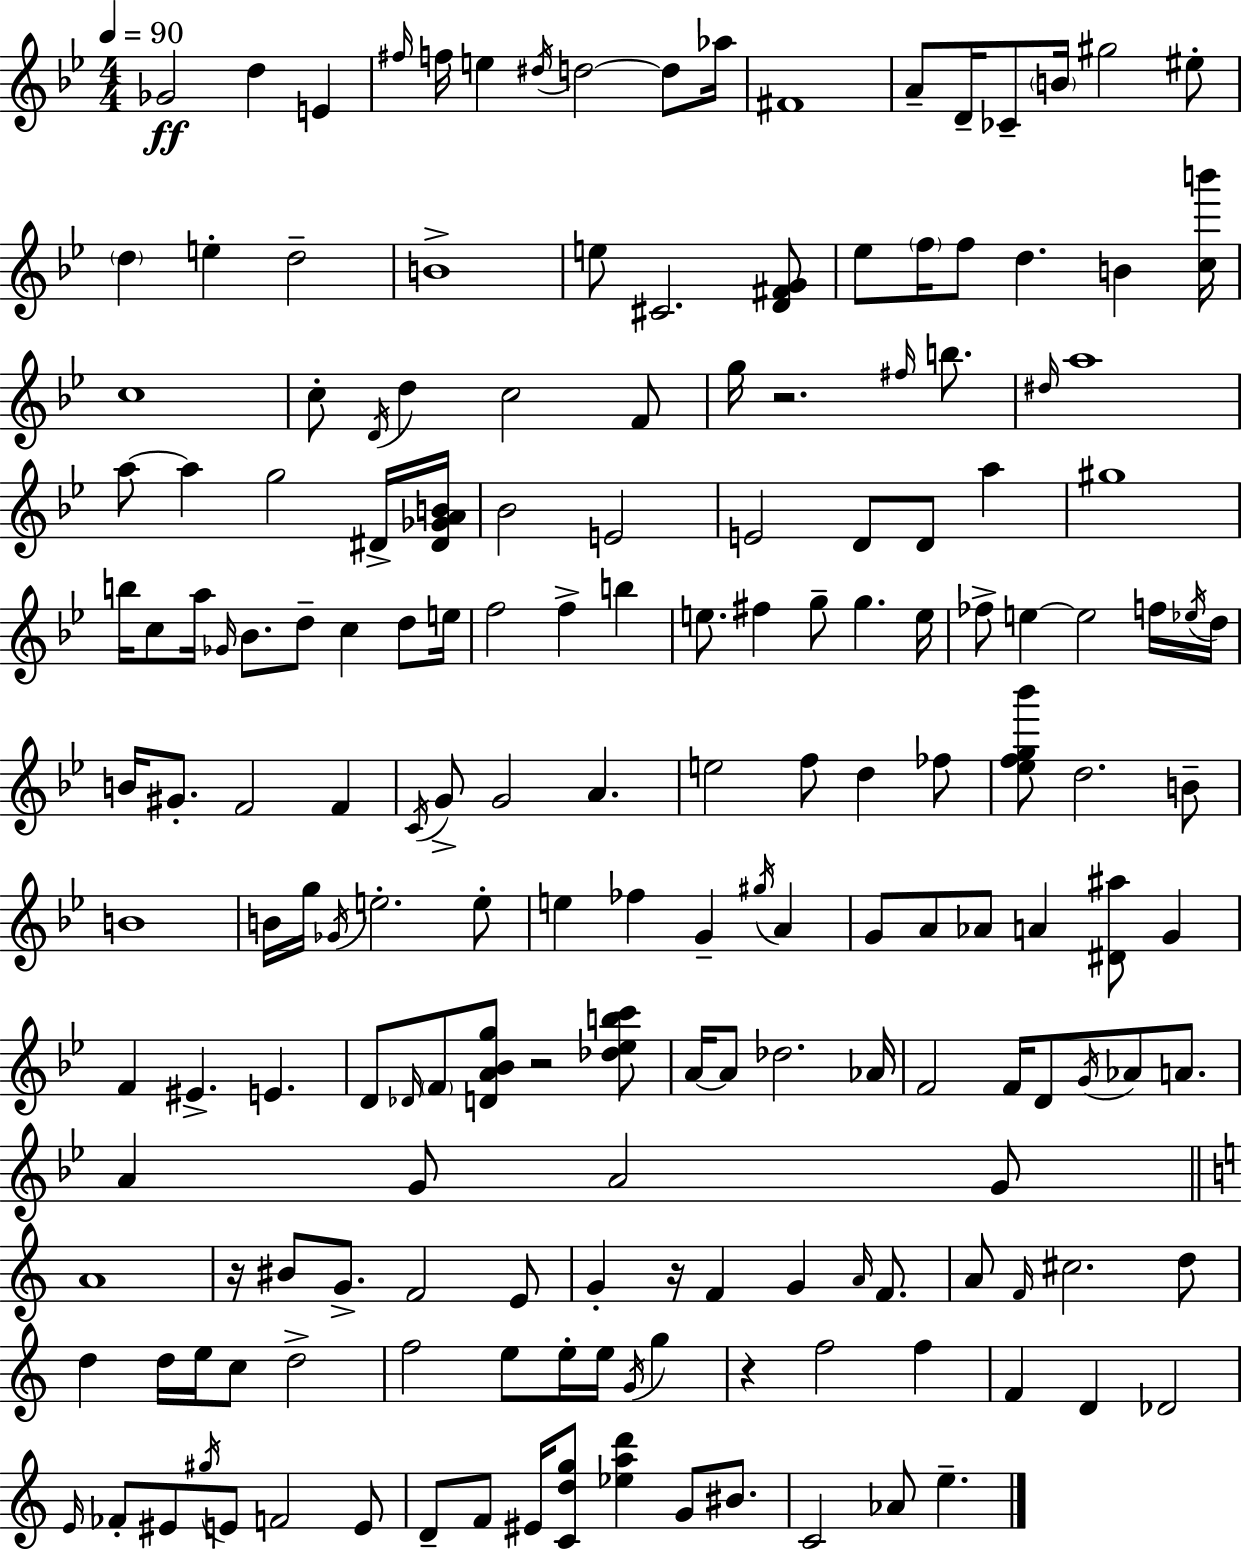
{
  \clef treble
  \numericTimeSignature
  \time 4/4
  \key g \minor
  \tempo 4 = 90
  ges'2\ff d''4 e'4 | \grace { fis''16 } f''16 e''4 \acciaccatura { dis''16 } d''2~ d''8 aes''16 | fis'1 | a'8-- d'16-- ces'8-- \parenthesize b'16 gis''2 eis''8-. | \break \parenthesize d''4 e''4-. d''2-- | b'1-> | e''8 cis'2. <d' fis' g'>8 | ees''8 \parenthesize f''16 f''8 d''4. b'4 <c'' b'''>16 | \break c''1 | c''8-. \acciaccatura { d'16 } d''4 c''2 f'8 | g''16 r2. \grace { fis''16 } b''8. | \grace { dis''16 } a''1 | \break a''8~ a''4 g''2 dis'16-> <dis' ges' a' b'>16 | bes'2 e'2 | e'2 d'8 d'8 a''4 | gis''1 | \break b''16 c''8 a''16 \grace { ges'16 } bes'8. d''8-- c''4 d''8 e''16 | f''2 f''4-> b''4 | e''8. fis''4 g''8-- g''4. e''16 | fes''8-> e''4~ e''2 f''16 \acciaccatura { ees''16 } d''16 | \break b'16 gis'8.-. f'2 f'4 | \acciaccatura { c'16 } g'8-> g'2 a'4. | e''2 f''8 d''4 fes''8 | <ees'' f'' g'' bes'''>8 d''2. b'8-- | \break b'1 | b'16 g''16 \acciaccatura { ges'16 } e''2.-. e''8-. | e''4 fes''4 g'4-- \acciaccatura { gis''16 } a'4 | g'8 a'8 aes'8 a'4 <dis' ais''>8 g'4 | \break f'4 eis'4.-> e'4. | d'8 \grace { des'16 } \parenthesize f'8 <d' a' bes' g''>8 r2 <des'' ees'' b'' c'''>8 | a'16~ a'8 des''2. aes'16 | f'2 f'16 d'8 \acciaccatura { g'16 } aes'8 a'8. | \break a'4 g'8 a'2 g'8 | \bar "||" \break \key c \major a'1 | r16 bis'8 g'8.-> f'2 e'8 | g'4-. r16 f'4 g'4 \grace { a'16 } f'8. | a'8 \grace { f'16 } cis''2. d''8 | \break d''4 d''16 e''16 c''8 d''2-> | f''2 e''8 e''16-. e''16 \acciaccatura { g'16 } g''4 | r4 f''2 f''4 | f'4 d'4 des'2 | \break \grace { e'16 } fes'8-. eis'8 \acciaccatura { gis''16 } e'8 f'2 e'8 | d'8-- f'8 eis'16 <c' d'' g''>8 <ees'' a'' d'''>4 g'8 bis'8. | c'2 aes'8 e''4.-- | \bar "|."
}